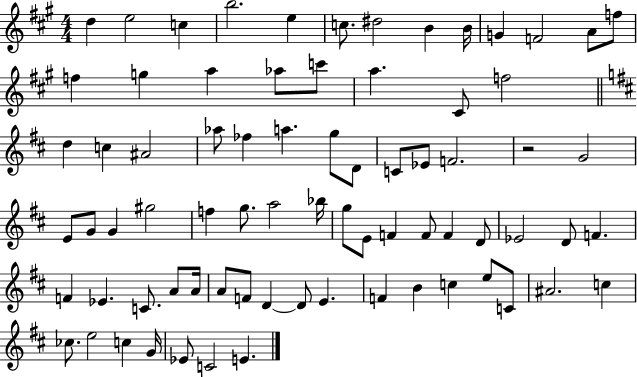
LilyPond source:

{
  \clef treble
  \numericTimeSignature
  \time 4/4
  \key a \major
  d''4 e''2 c''4 | b''2. e''4 | c''8. dis''2 b'4 b'16 | g'4 f'2 a'8 f''8 | \break f''4 g''4 a''4 aes''8 c'''8 | a''4. cis'8 f''2 | \bar "||" \break \key b \minor d''4 c''4 ais'2 | aes''8 fes''4 a''4. g''8 d'8 | c'8 ees'8 f'2. | r2 g'2 | \break e'8 g'8 g'4 gis''2 | f''4 g''8. a''2 bes''16 | g''8 e'8 f'4 f'8 f'4 d'8 | ees'2 d'8 f'4. | \break f'4 ees'4. c'8. a'8 a'16 | a'8 f'8 d'4~ d'8 e'4. | f'4 b'4 c''4 e''8 c'8 | ais'2. c''4 | \break ces''8. e''2 c''4 g'16 | ees'8 c'2 e'4. | \bar "|."
}